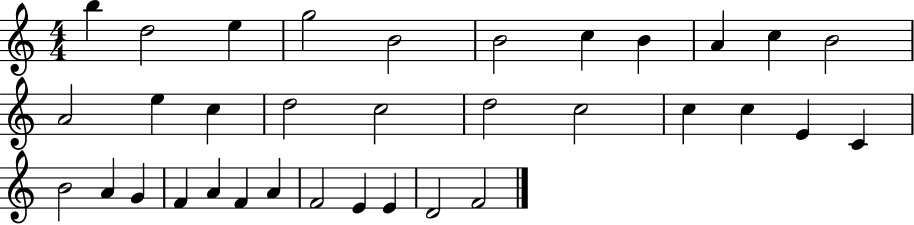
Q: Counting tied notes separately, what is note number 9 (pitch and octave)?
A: A4